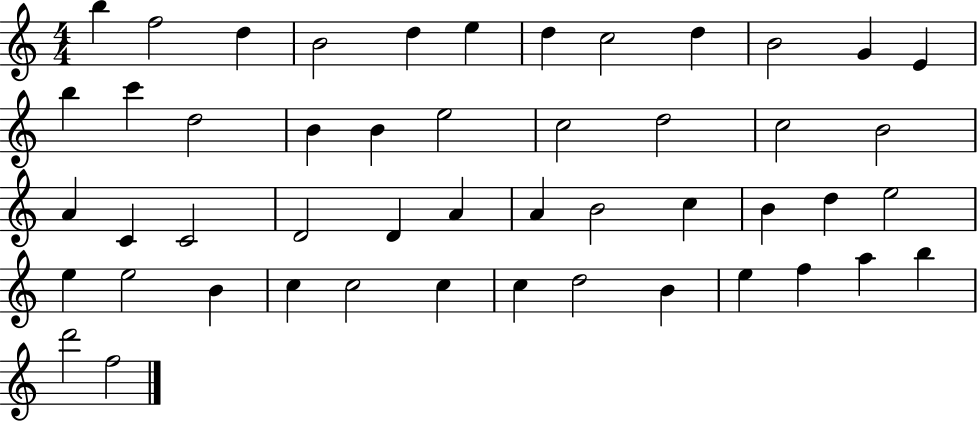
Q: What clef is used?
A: treble